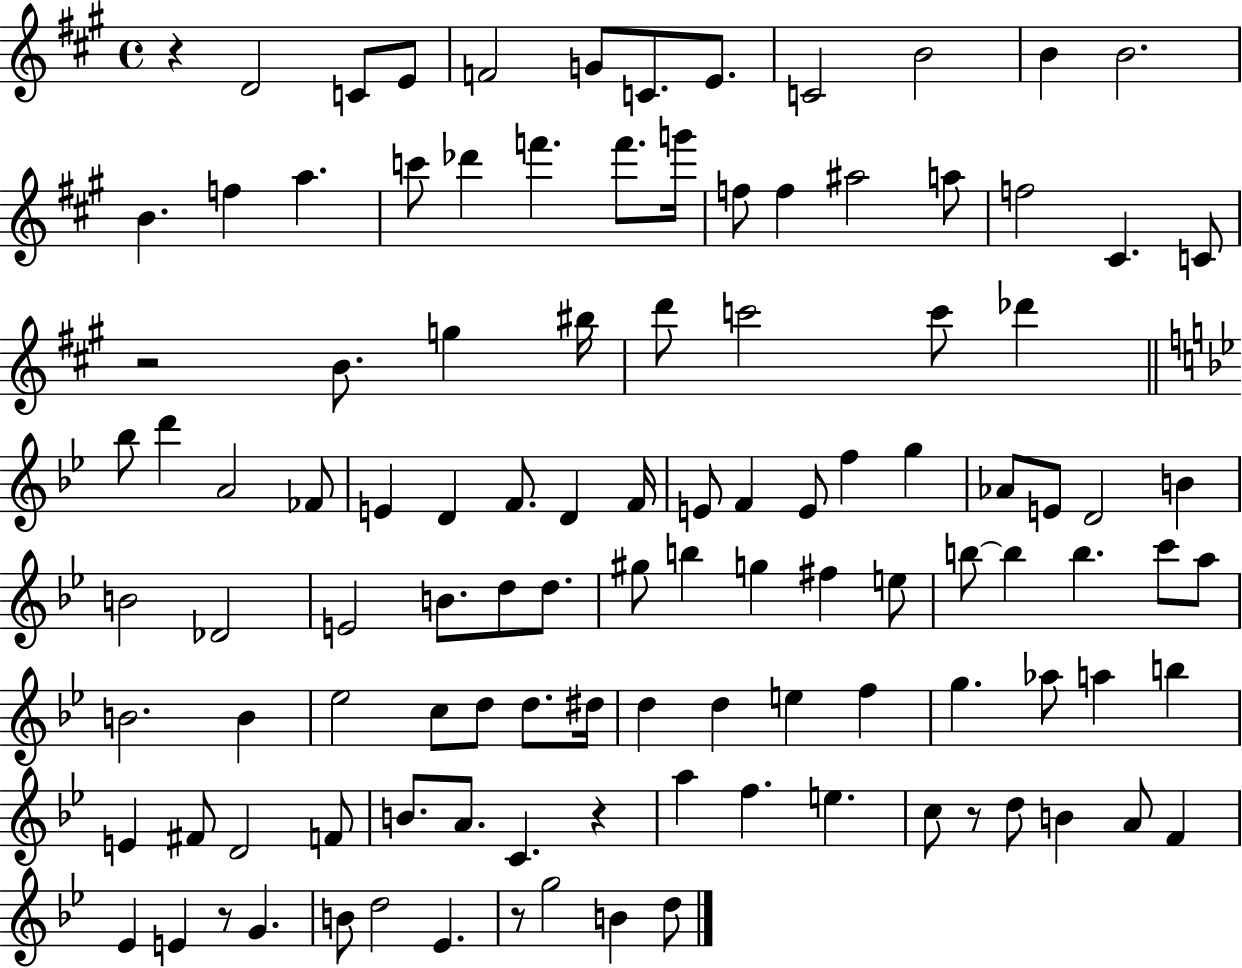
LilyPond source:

{
  \clef treble
  \time 4/4
  \defaultTimeSignature
  \key a \major
  r4 d'2 c'8 e'8 | f'2 g'8 c'8. e'8. | c'2 b'2 | b'4 b'2. | \break b'4. f''4 a''4. | c'''8 des'''4 f'''4. f'''8. g'''16 | f''8 f''4 ais''2 a''8 | f''2 cis'4. c'8 | \break r2 b'8. g''4 bis''16 | d'''8 c'''2 c'''8 des'''4 | \bar "||" \break \key g \minor bes''8 d'''4 a'2 fes'8 | e'4 d'4 f'8. d'4 f'16 | e'8 f'4 e'8 f''4 g''4 | aes'8 e'8 d'2 b'4 | \break b'2 des'2 | e'2 b'8. d''8 d''8. | gis''8 b''4 g''4 fis''4 e''8 | b''8~ b''4 b''4. c'''8 a''8 | \break b'2. b'4 | ees''2 c''8 d''8 d''8. dis''16 | d''4 d''4 e''4 f''4 | g''4. aes''8 a''4 b''4 | \break e'4 fis'8 d'2 f'8 | b'8. a'8. c'4. r4 | a''4 f''4. e''4. | c''8 r8 d''8 b'4 a'8 f'4 | \break ees'4 e'4 r8 g'4. | b'8 d''2 ees'4. | r8 g''2 b'4 d''8 | \bar "|."
}